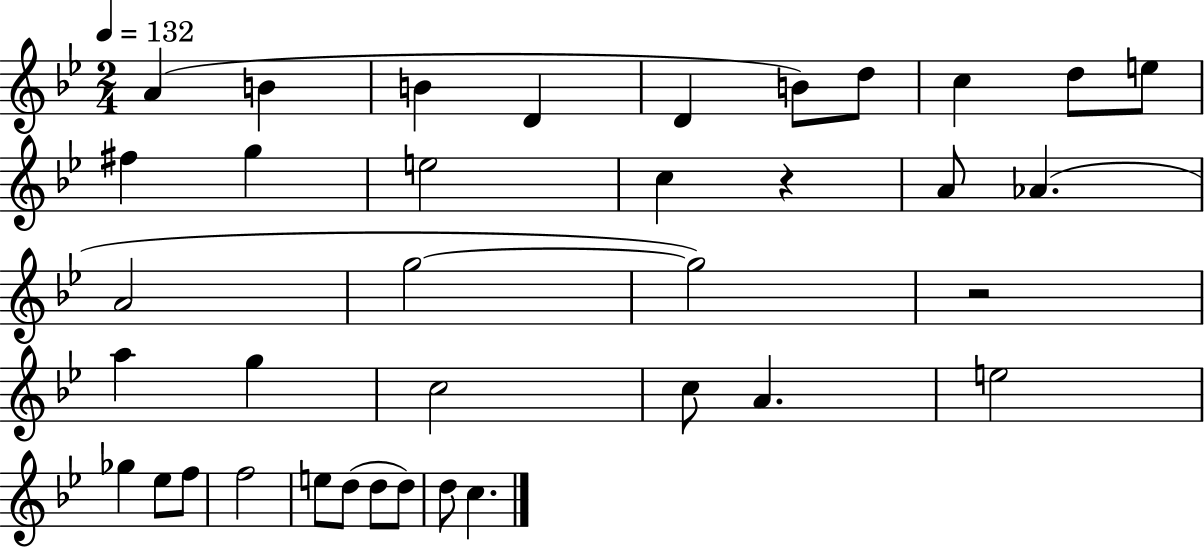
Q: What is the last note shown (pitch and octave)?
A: C5